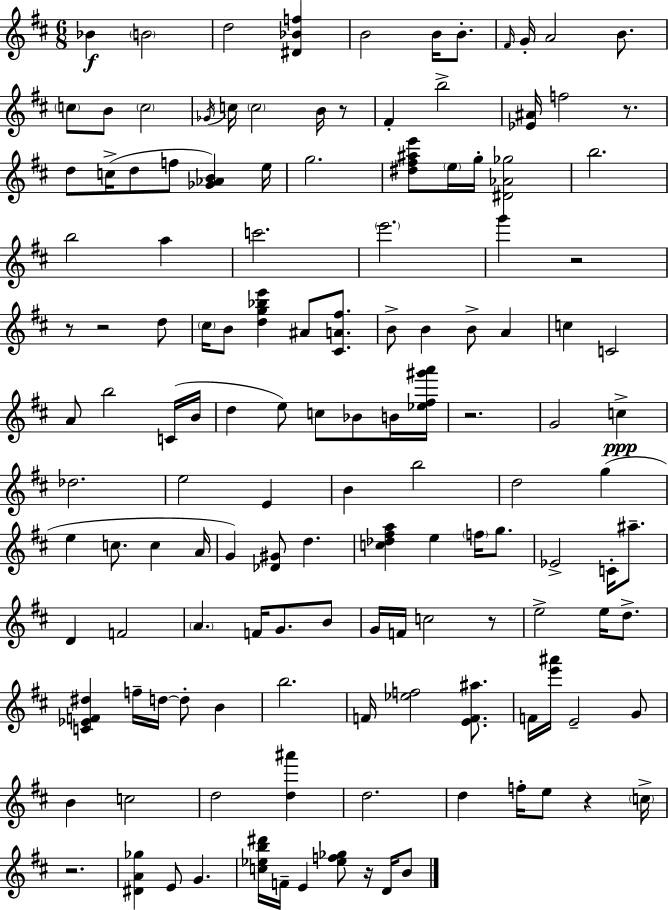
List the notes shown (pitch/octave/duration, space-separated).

Bb4/q B4/h D5/h [D#4,Bb4,F5]/q B4/h B4/s B4/e. {F#4/s} G4/s A4/h B4/e. C5/e B4/e C5/h {Gb4/s} C5/s C5/h B4/s R/e F#4/q B5/h [Eb4,A#4]/s F5/h R/e. D5/e C5/s D5/e F5/e [Gb4,Ab4,B4]/q E5/s G5/h. [D#5,F#5,A#5,E6]/e E5/s G5/s [D#4,Ab4,Gb5]/h B5/h. B5/h A5/q C6/h. E6/h. G6/q R/h R/e R/h D5/e C#5/s B4/e [D5,G5,Bb5,E6]/q A#4/e [C#4,A4,F#5]/e. B4/e B4/q B4/e A4/q C5/q C4/h A4/e B5/h C4/s B4/s D5/q E5/e C5/e Bb4/e B4/s [Eb5,F#5,G#6,A6]/s R/h. G4/h C5/q Db5/h. E5/h E4/q B4/q B5/h D5/h G5/q E5/q C5/e. C5/q A4/s G4/q [Db4,G#4]/e D5/q. [C5,Db5,F#5,A5]/q E5/q F5/s G5/e. Eb4/h C4/s A#5/e. D4/q F4/h A4/q. F4/s G4/e. B4/e G4/s F4/s C5/h R/e E5/h E5/s D5/e. [C4,Eb4,F4,D#5]/q F5/s D5/s D5/e B4/q B5/h. F4/s [Eb5,F5]/h [E4,F4,A#5]/e. F4/s [E6,A#6]/s E4/h G4/e B4/q C5/h D5/h [D5,A#6]/q D5/h. D5/q F5/s E5/e R/q C5/s R/h. [D#4,A4,Gb5]/q E4/e G4/q. [C5,Eb5,B5,D#6]/s F4/s E4/q [Eb5,F5,Gb5]/e R/s D4/s B4/e